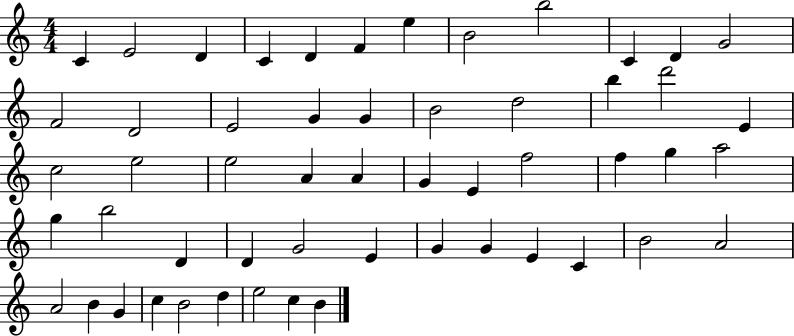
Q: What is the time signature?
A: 4/4